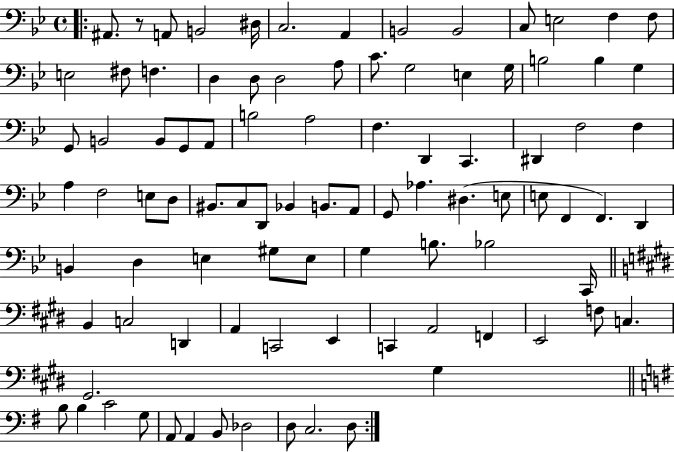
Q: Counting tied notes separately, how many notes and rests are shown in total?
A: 92